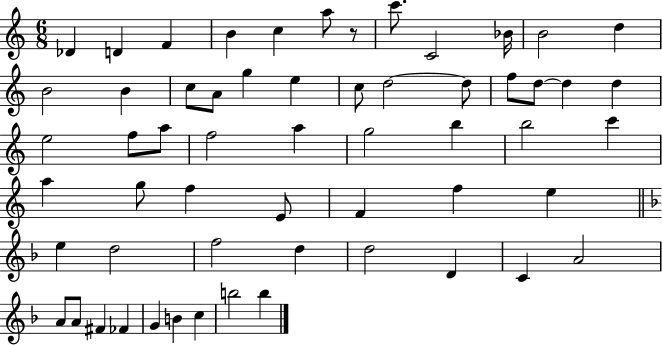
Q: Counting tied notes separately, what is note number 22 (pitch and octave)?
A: D5